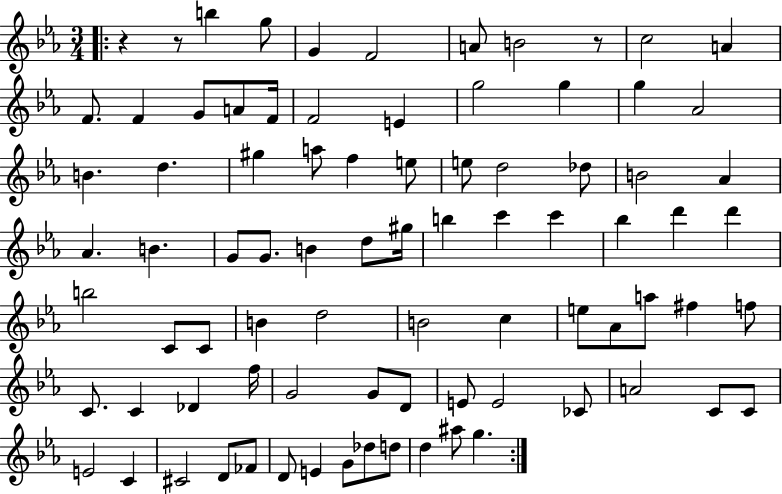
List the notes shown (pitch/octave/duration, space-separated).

R/q R/e B5/q G5/e G4/q F4/h A4/e B4/h R/e C5/h A4/q F4/e. F4/q G4/e A4/e F4/s F4/h E4/q G5/h G5/q G5/q Ab4/h B4/q. D5/q. G#5/q A5/e F5/q E5/e E5/e D5/h Db5/e B4/h Ab4/q Ab4/q. B4/q. G4/e G4/e. B4/q D5/e G#5/s B5/q C6/q C6/q Bb5/q D6/q D6/q B5/h C4/e C4/e B4/q D5/h B4/h C5/q E5/e Ab4/e A5/e F#5/q F5/e C4/e. C4/q Db4/q F5/s G4/h G4/e D4/e E4/e E4/h Cb4/e A4/h C4/e C4/e E4/h C4/q C#4/h D4/e Fb4/e D4/e E4/q G4/e Db5/e D5/e D5/q A#5/e G5/q.